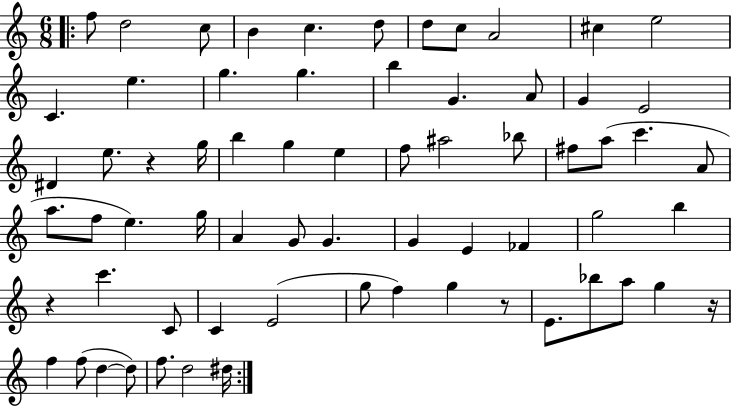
F5/e D5/h C5/e B4/q C5/q. D5/e D5/e C5/e A4/h C#5/q E5/h C4/q. E5/q. G5/q. G5/q. B5/q G4/q. A4/e G4/q E4/h D#4/q E5/e. R/q G5/s B5/q G5/q E5/q F5/e A#5/h Bb5/e F#5/e A5/e C6/q. A4/e A5/e. F5/e E5/q. G5/s A4/q G4/e G4/q. G4/q E4/q Fb4/q G5/h B5/q R/q C6/q. C4/e C4/q E4/h G5/e F5/q G5/q R/e E4/e. Bb5/e A5/e G5/q R/s F5/q F5/e D5/q D5/e F5/e. D5/h D#5/s